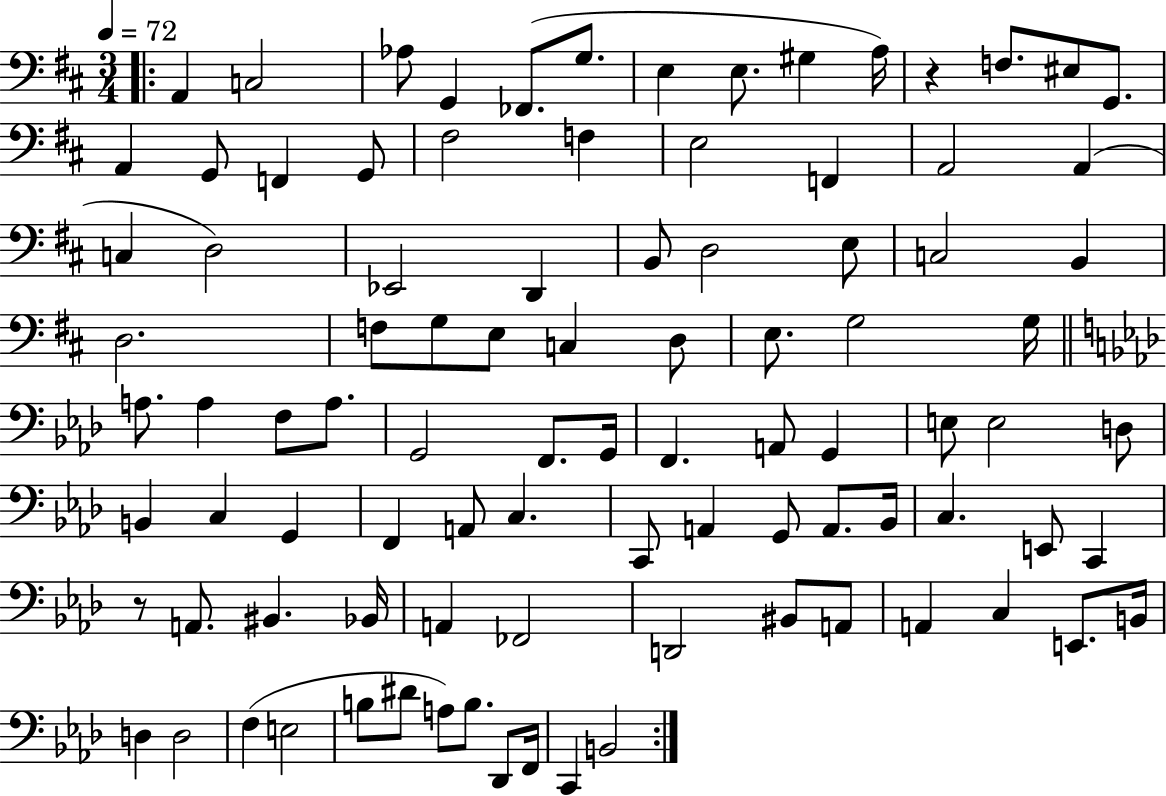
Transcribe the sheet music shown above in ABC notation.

X:1
T:
M:3/4
L:1/8
Q:1/4=72
K:D clef=bass
|: A,,2 =C,4 | _A, G,,2 (_F,,3/2 G,3/2 | E,2 E,3/2 ^G,2 A,/2) | z2 =F,3/2 ^E, G,,3/2 |
A,,2 G,, =F,,2 G,, | F,4 =F,2 | E,4 =F,,2 | A,,4 (A,,2 |
=C,2 D,4) | _E,,4 D,,2 | B,, D,4 E, | =C,4 B,,2 |
D,6 | =F, G, E, =C,2 D, | E,3/2 G,4 G,/2 ||
K:Fm clef=bass
=A,3/2 =A,2 F, =A,3/2 | G,,4 F,,3/2 G,,/2 | F,,3 =A,, G,,2 | =E, =E,4 =D, |
=B,,2 C,2 G,,2 | F,,2 =A,, C,3 | C,, =A,,2 G,, =A,,3/2 B,,/2 | C,3 =E,, C,,2 |
z =A,,3/2 ^B,,3 _B,,/2 | =A,,2 _F,,4 | =D,,4 ^B,, =A,, | =A,,2 C,2 =E,,3/2 =B,,/2 |
=D,2 =D,4 | (F,2 =E,4 | =B, ^D =A,) =B,3/2 _D,, F,,/2 | C,,2 =B,,4 :|